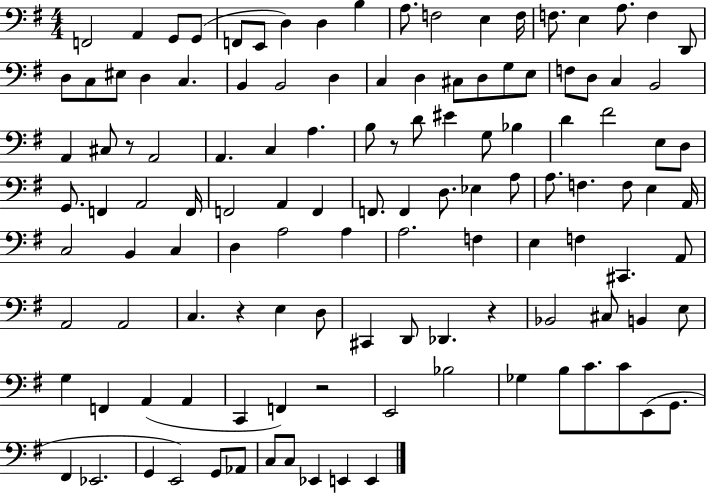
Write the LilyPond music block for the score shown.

{
  \clef bass
  \numericTimeSignature
  \time 4/4
  \key g \major
  f,2 a,4 g,8 g,8( | f,8 e,8 d4) d4 b4 | a8. f2 e4 f16 | f8. e4 a8. f4 d,8 | \break d8 c8 eis8 d4 c4. | b,4 b,2 d4 | c4 d4 cis8 d8 g8 e8 | f8 d8 c4 b,2 | \break a,4 cis8 r8 a,2 | a,4. c4 a4. | b8 r8 d'8 eis'4 g8 bes4 | d'4 fis'2 e8 d8 | \break g,8. f,4 a,2 f,16 | f,2 a,4 f,4 | f,8. f,4 d8. ees4 a8 | a8. f4. f8 e4 a,16 | \break c2 b,4 c4 | d4 a2 a4 | a2. f4 | e4 f4 cis,4. a,8 | \break a,2 a,2 | c4. r4 e4 d8 | cis,4 d,8 des,4. r4 | bes,2 cis8 b,4 e8 | \break g4 f,4 a,4( a,4 | c,4 f,4) r2 | e,2 bes2 | ges4 b8 c'8. c'8 e,8( g,8. | \break fis,4 ees,2. | g,4 e,2) g,8 aes,8 | c8 c8 ees,4 e,4 e,4 | \bar "|."
}